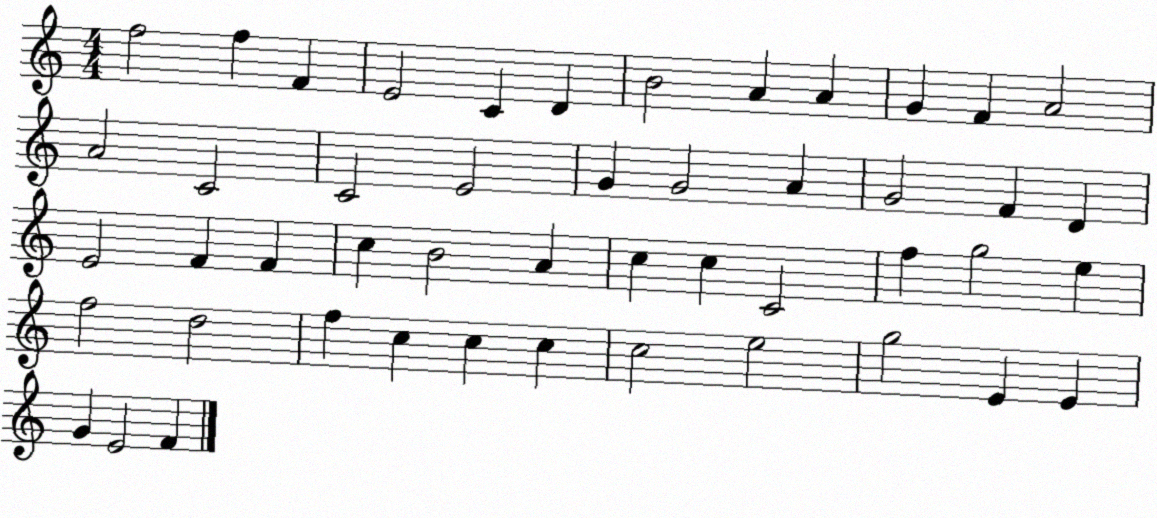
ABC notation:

X:1
T:
M:4/4
L:1/8
K:C
f4 f2 F2 | E4 C2 D2 | B4 A2 A2 | G2 F2 A4 |
A4 C4 | C4 E4 | G2 G4 A2 | G4 F2 D2 |
E4 F2 F2 | c2 B4 A2 | c2 c2 C4 | f2 g4 e2 |
f4 d4 | f2 c2 c2 c2 | c4 e4 | g4 E2 E2 |
G2 E4 F2 |]